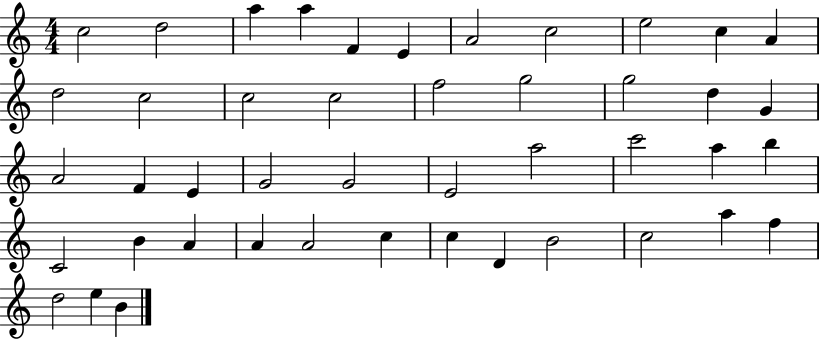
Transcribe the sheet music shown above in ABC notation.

X:1
T:
M:4/4
L:1/8
K:C
c4 d4 | a2 a2 F2 E2 | A4 c4 | e4 c2 A2 |
d4 c4 | c4 c4 | f4 g4 | g4 d2 G2 |
A4 F2 E2 | G4 G4 | E4 a4 | c'4 a2 b2 |
C4 B2 A2 | A2 A4 c2 | c2 D2 B4 | c4 a2 f2 |
d4 e2 B2 |]